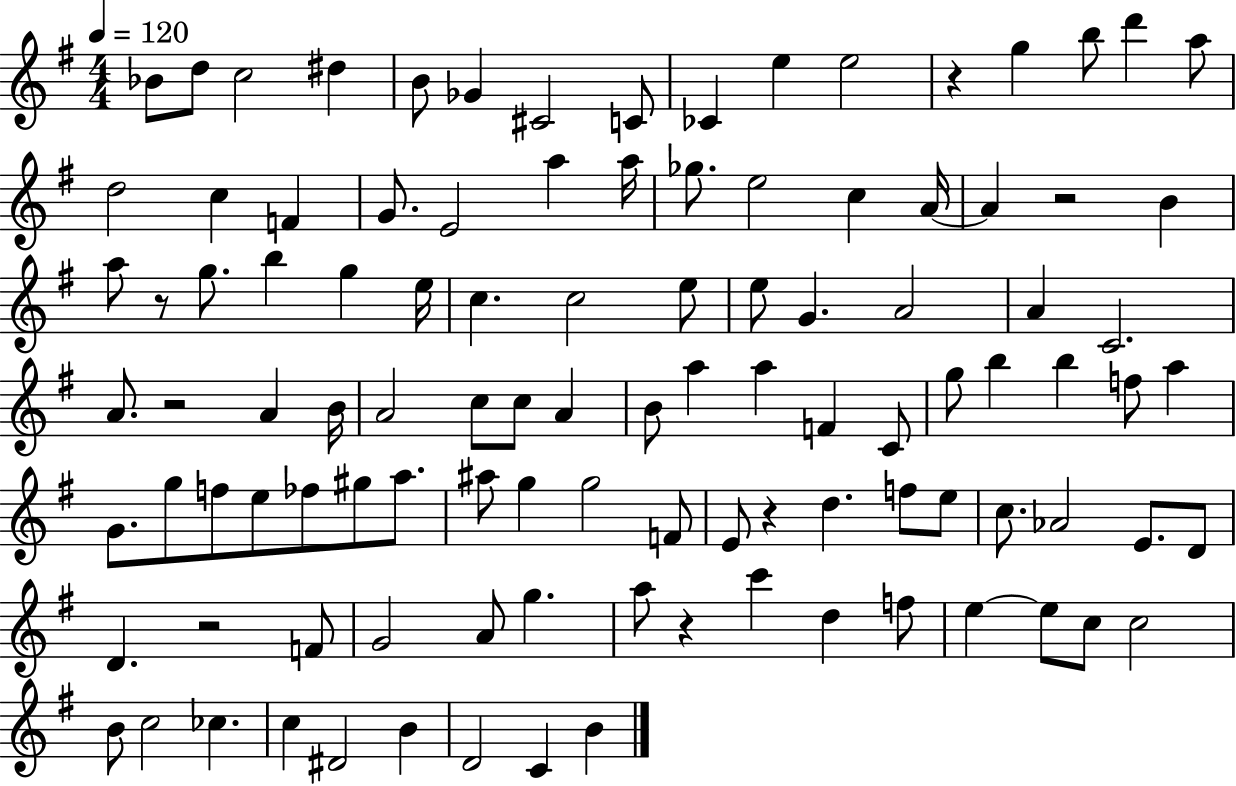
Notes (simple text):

Bb4/e D5/e C5/h D#5/q B4/e Gb4/q C#4/h C4/e Cb4/q E5/q E5/h R/q G5/q B5/e D6/q A5/e D5/h C5/q F4/q G4/e. E4/h A5/q A5/s Gb5/e. E5/h C5/q A4/s A4/q R/h B4/q A5/e R/e G5/e. B5/q G5/q E5/s C5/q. C5/h E5/e E5/e G4/q. A4/h A4/q C4/h. A4/e. R/h A4/q B4/s A4/h C5/e C5/e A4/q B4/e A5/q A5/q F4/q C4/e G5/e B5/q B5/q F5/e A5/q G4/e. G5/e F5/e E5/e Fb5/e G#5/e A5/e. A#5/e G5/q G5/h F4/e E4/e R/q D5/q. F5/e E5/e C5/e. Ab4/h E4/e. D4/e D4/q. R/h F4/e G4/h A4/e G5/q. A5/e R/q C6/q D5/q F5/e E5/q E5/e C5/e C5/h B4/e C5/h Cb5/q. C5/q D#4/h B4/q D4/h C4/q B4/q